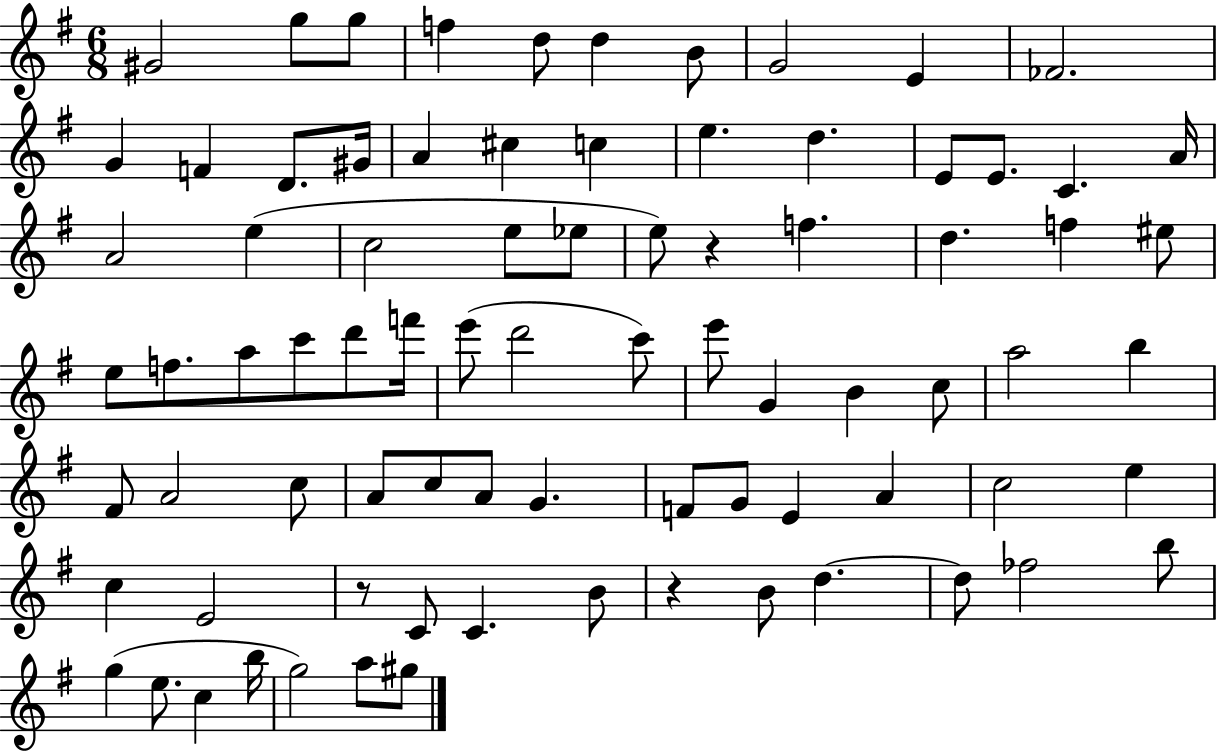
{
  \clef treble
  \numericTimeSignature
  \time 6/8
  \key g \major
  gis'2 g''8 g''8 | f''4 d''8 d''4 b'8 | g'2 e'4 | fes'2. | \break g'4 f'4 d'8. gis'16 | a'4 cis''4 c''4 | e''4. d''4. | e'8 e'8. c'4. a'16 | \break a'2 e''4( | c''2 e''8 ees''8 | e''8) r4 f''4. | d''4. f''4 eis''8 | \break e''8 f''8. a''8 c'''8 d'''8 f'''16 | e'''8( d'''2 c'''8) | e'''8 g'4 b'4 c''8 | a''2 b''4 | \break fis'8 a'2 c''8 | a'8 c''8 a'8 g'4. | f'8 g'8 e'4 a'4 | c''2 e''4 | \break c''4 e'2 | r8 c'8 c'4. b'8 | r4 b'8 d''4.~ | d''8 fes''2 b''8 | \break g''4( e''8. c''4 b''16 | g''2) a''8 gis''8 | \bar "|."
}